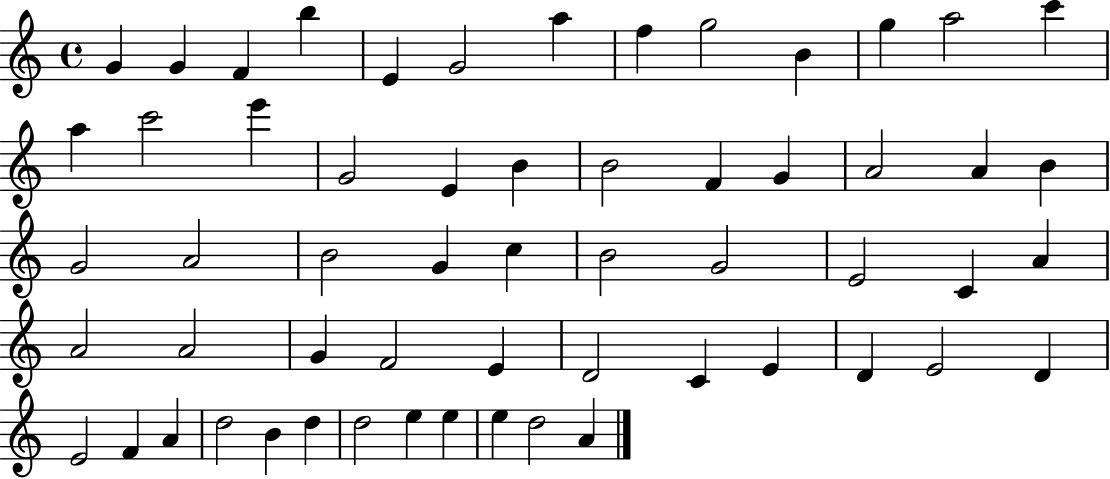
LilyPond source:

{
  \clef treble
  \time 4/4
  \defaultTimeSignature
  \key c \major
  g'4 g'4 f'4 b''4 | e'4 g'2 a''4 | f''4 g''2 b'4 | g''4 a''2 c'''4 | \break a''4 c'''2 e'''4 | g'2 e'4 b'4 | b'2 f'4 g'4 | a'2 a'4 b'4 | \break g'2 a'2 | b'2 g'4 c''4 | b'2 g'2 | e'2 c'4 a'4 | \break a'2 a'2 | g'4 f'2 e'4 | d'2 c'4 e'4 | d'4 e'2 d'4 | \break e'2 f'4 a'4 | d''2 b'4 d''4 | d''2 e''4 e''4 | e''4 d''2 a'4 | \break \bar "|."
}